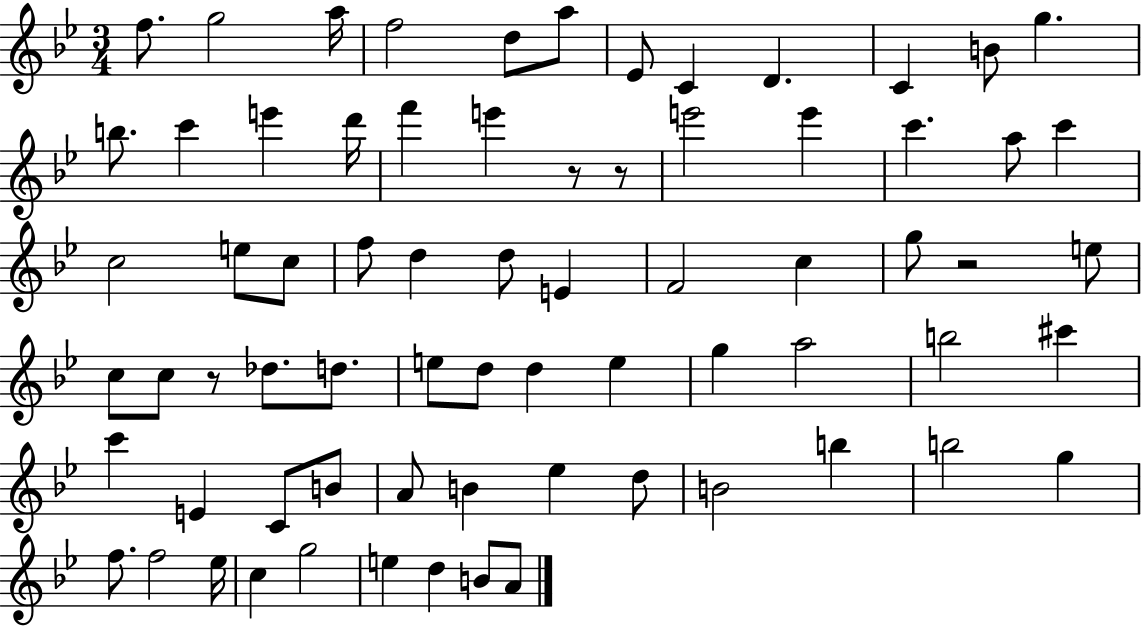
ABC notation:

X:1
T:
M:3/4
L:1/8
K:Bb
f3/2 g4 a/2 | f4 d a | E C2 D3 | C2 =B g3 |
=b3/2 c'2 =e'2 d'/2 | f'2 =e'2 z z | =e'4 =e'2 | c'3 a c'2 |
c4 =e c | f d2 d =E2 | F4 c2 | g z4 =e |
c c z _d3/2 =d3/2 | =e d d2 =e2 | g2 a4 | =b4 ^c'2 |
c'2 =E2 C =B | A =B2 e2 d | =B4 =b2 | =b4 g2 |
f3/2 f4 e/2 | c2 g4 | =e2 d2 =B A |]